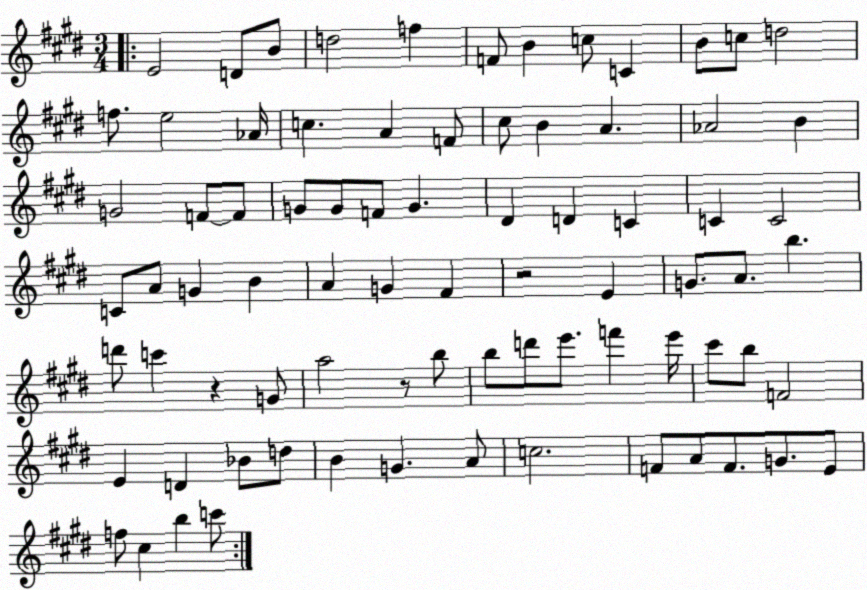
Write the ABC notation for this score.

X:1
T:
M:3/4
L:1/8
K:E
|: E4 =D B | =d4 =f2 | =F B2 =c =C2 | B =c =d4 |
=f3/2 e4 _A/2 | =c3 A2 =F | c B2 A3 | _A4 B2 |
=G4 =F- =F | =G =G =F =G3 | D2 =D2 =C2 | =C2 =C4 |
=C A =G2 B2 | A2 =G2 F2 | z4 E2 | =G3/2 A3/2 b3 |
=d' =c'2 z2 =G | a4 z b | b =d' e'3/2 =f'2 e'/2 | c' b =F4 |
E2 =D2 _B =d | B2 =G3 A | =c6 | =F A =F3/2 =G3/2 E |
=f c2 b2 =c' :|